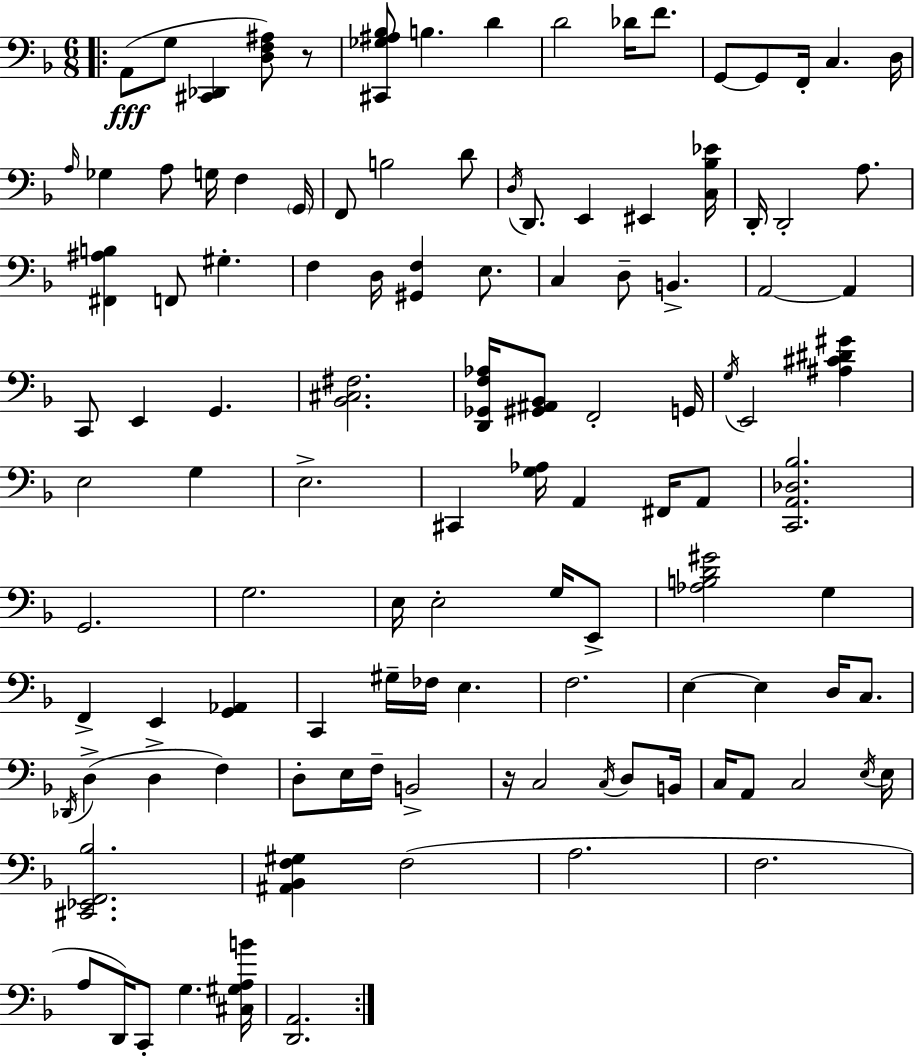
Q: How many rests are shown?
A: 2